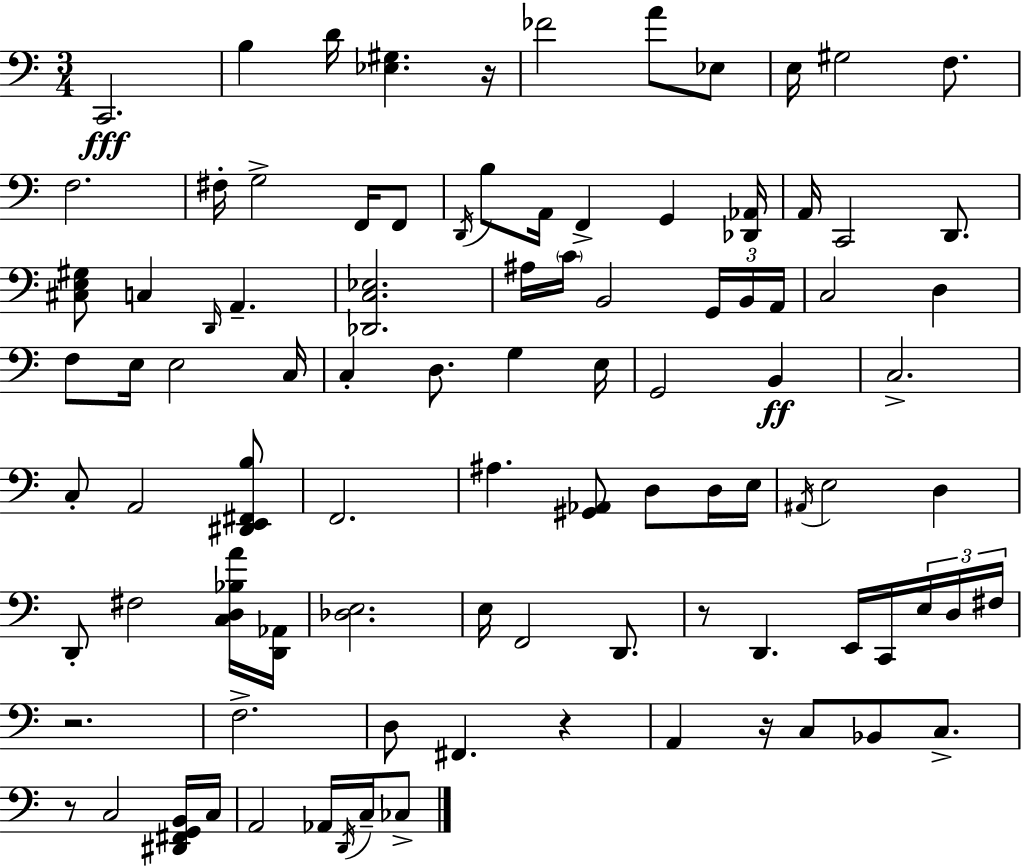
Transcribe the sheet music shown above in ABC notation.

X:1
T:
M:3/4
L:1/8
K:Am clef=bass
!fff!C,,6 | B,2 D/2 [_E,^G,]3 z/2 | _F4 A _E, | E,/2 ^G,4 F,3/2 |
F,6 | .^F,/2 !accent!G,4 =F,,/2 =F,, | {/D,,/2} B, A,,/2 !accent!F,,2 G,,2 [_D,,_A,,]/2 | A,,/2 C,,4 D,,3/2 |
[^C,E,^G,] =C,2 {D,,/2} !tenuto!A,,3 | [_D,,C,_E,]6 | ^A,/2 C/2 B,,4 (3G,,/2 B,,/2 =A,,/2 | C,4 D,2 |
F, E,/2 E,4 C,/2 | .C,2 D,3/2 G,2 E,/2 | G,,4 !ff!B,,2 | !accent!C,6 |
.C, A,,4 [^D,,E,,^F,,B,] | F,,6 | ^A,3 [^G,,_A,,] D, D,/2 E,/2 | {/^A,,/2} E,4 D,2 |
.D,, ^F,4 [C,D,_B,A]/2 [D,,_A,,]/2 | [_D,E,]6 | E,/2 F,,4 D,,3/2 | z D,,3 E,,/2 C,,/2 (3E,/2 D,/2 ^F,/2 |
z6 | !accent!F,6 | D, ^F,,3 z2 | A,,2 z/2 C, _B,, !accent!C,3/2 |
z C,4 [^D,,^F,,G,,B,,]/2 C,/2 | A,,4 _A,,/2 {/D,,/2} !tenuto!C,/2 !accent!_C, |]